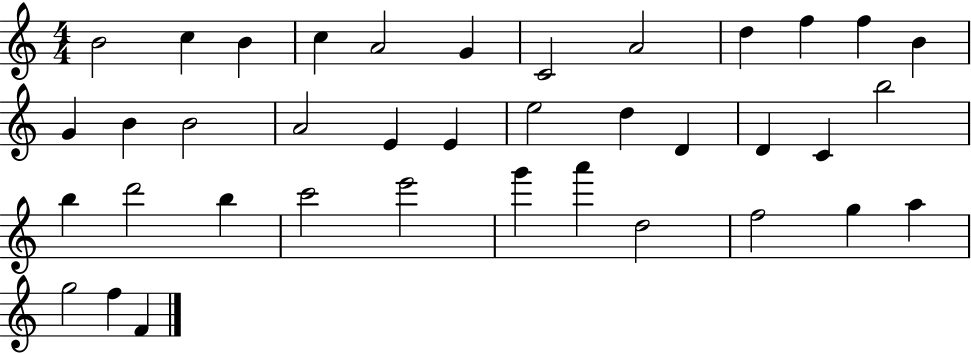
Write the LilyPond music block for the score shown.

{
  \clef treble
  \numericTimeSignature
  \time 4/4
  \key c \major
  b'2 c''4 b'4 | c''4 a'2 g'4 | c'2 a'2 | d''4 f''4 f''4 b'4 | \break g'4 b'4 b'2 | a'2 e'4 e'4 | e''2 d''4 d'4 | d'4 c'4 b''2 | \break b''4 d'''2 b''4 | c'''2 e'''2 | g'''4 a'''4 d''2 | f''2 g''4 a''4 | \break g''2 f''4 f'4 | \bar "|."
}